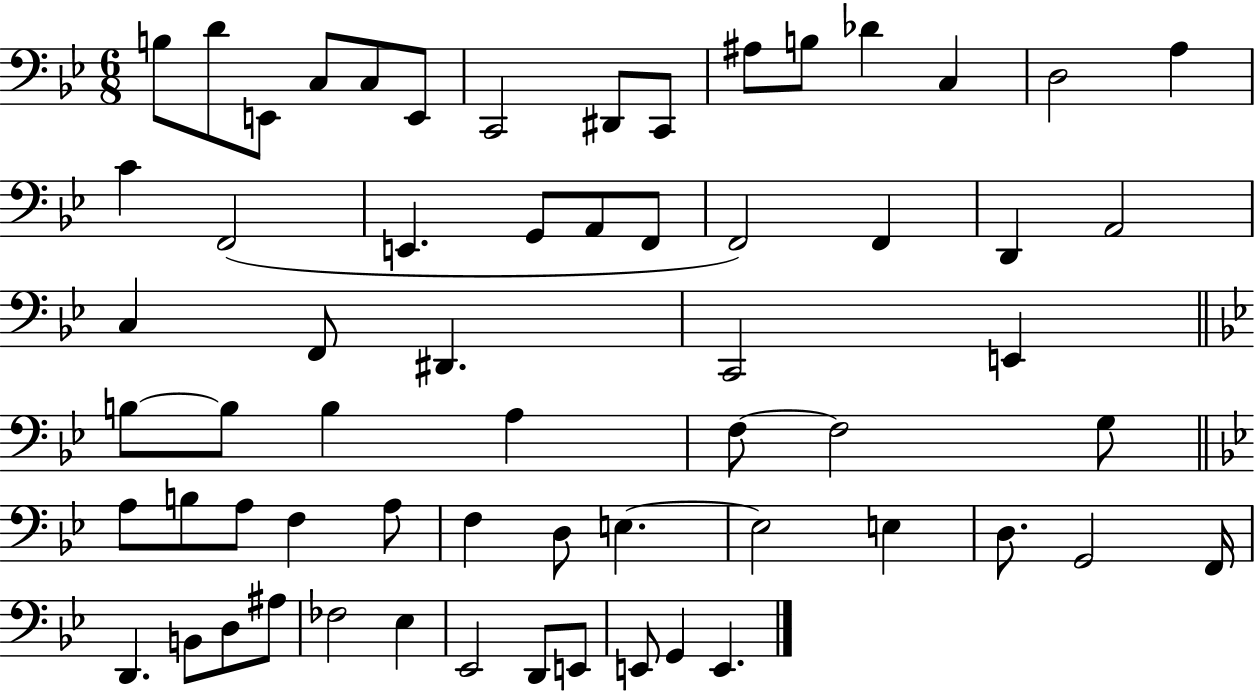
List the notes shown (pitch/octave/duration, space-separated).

B3/e D4/e E2/e C3/e C3/e E2/e C2/h D#2/e C2/e A#3/e B3/e Db4/q C3/q D3/h A3/q C4/q F2/h E2/q. G2/e A2/e F2/e F2/h F2/q D2/q A2/h C3/q F2/e D#2/q. C2/h E2/q B3/e B3/e B3/q A3/q F3/e F3/h G3/e A3/e B3/e A3/e F3/q A3/e F3/q D3/e E3/q. E3/h E3/q D3/e. G2/h F2/s D2/q. B2/e D3/e A#3/e Fb3/h Eb3/q Eb2/h D2/e E2/e E2/e G2/q E2/q.